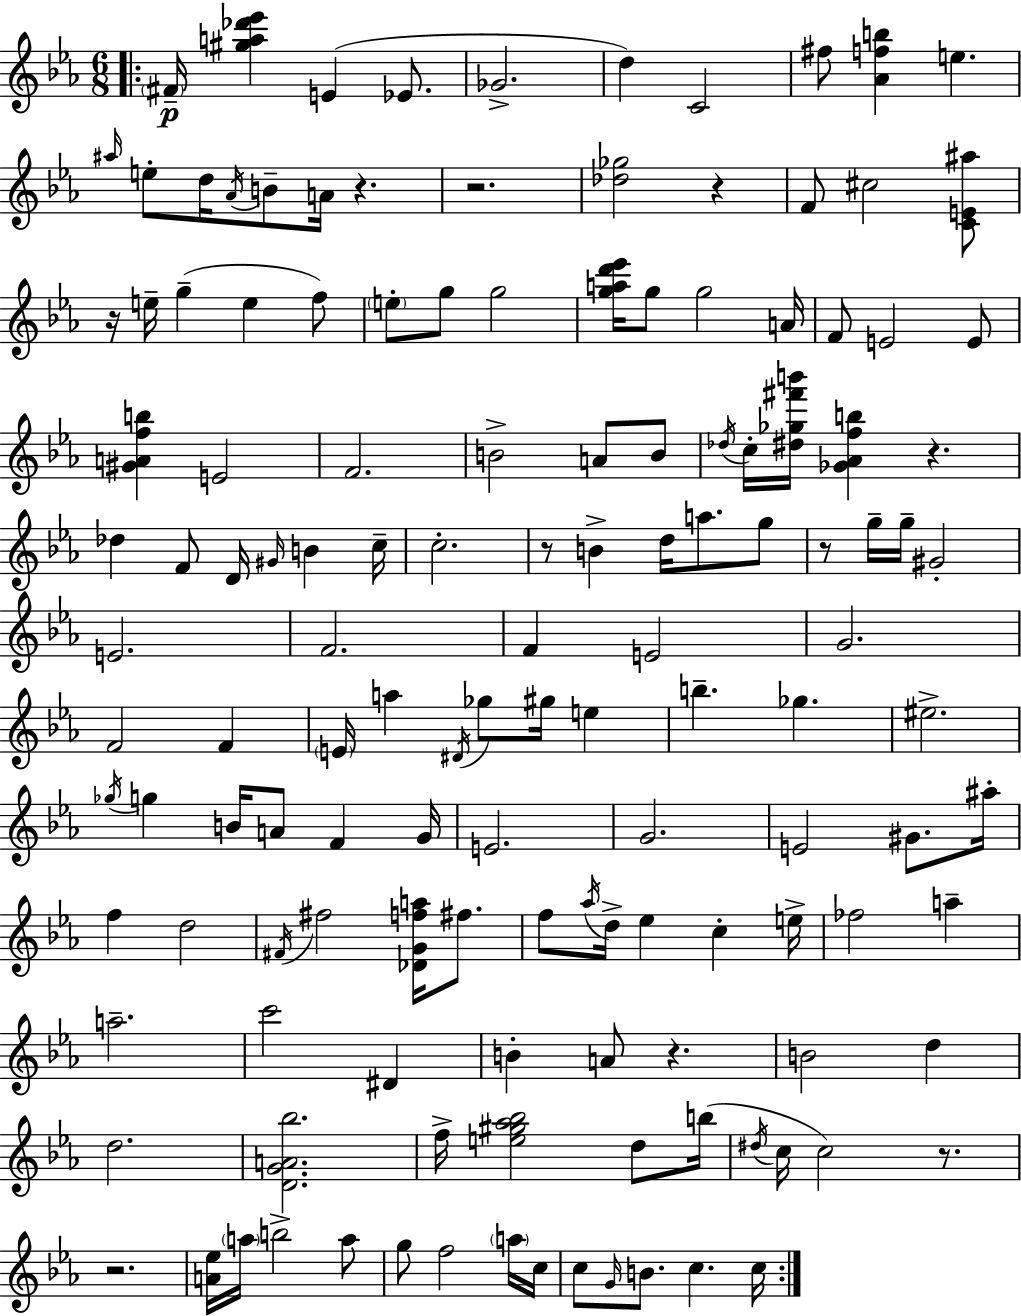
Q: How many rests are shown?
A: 10